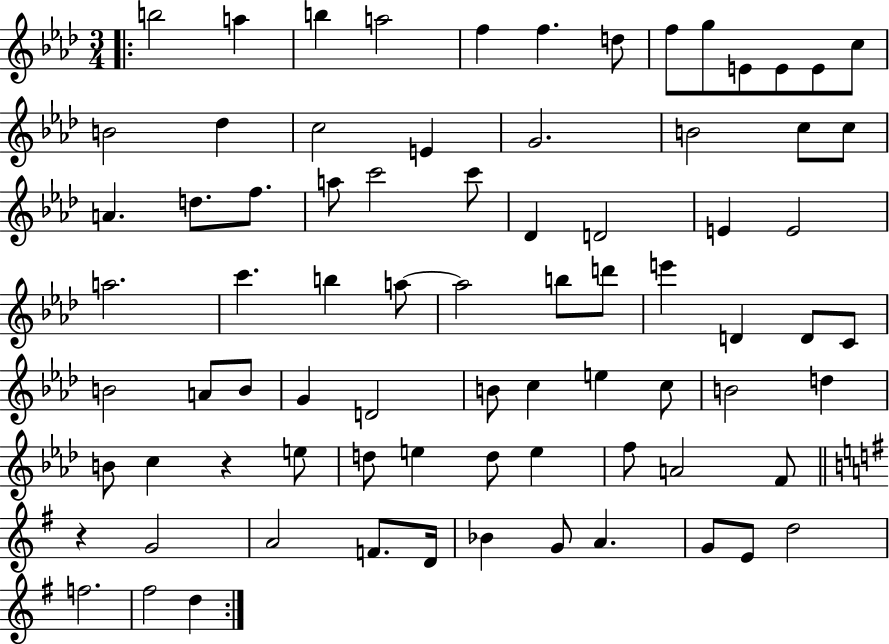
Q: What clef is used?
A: treble